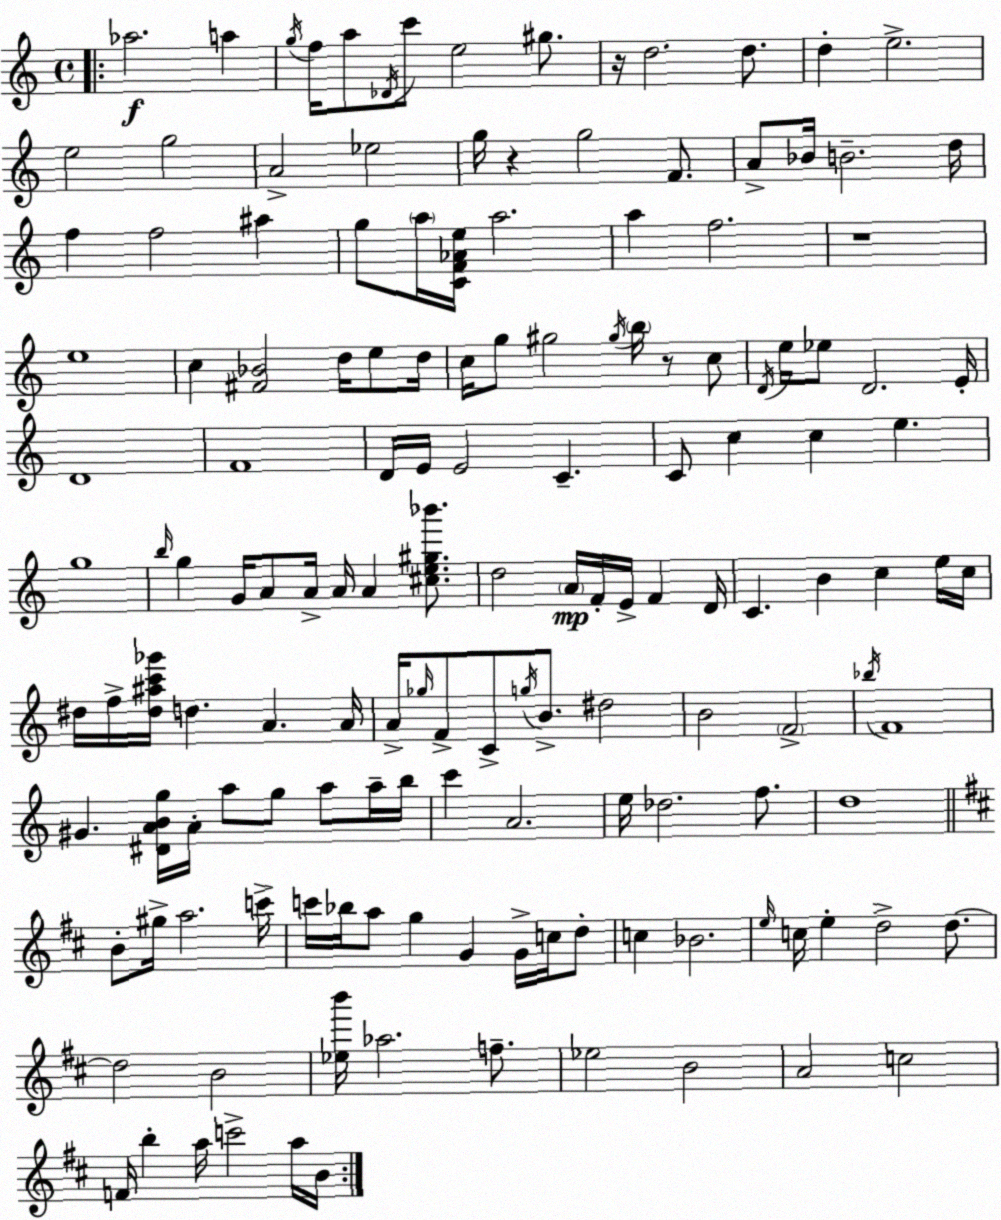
X:1
T:
M:C
L:1/8
K:C
|: !f!_a6 =a2 | {/g/2} f/2 a {/_D/2} c' e4 ^g3/2 | z/2 d6 d3/2 | .d2 !accent!e6 |
e4 g4 | !accent!A4 _e4 | g/2 z2 g4 F3/2 | !accent!A _B/2 !tenuto!=B6 d/2 |
f2 f4 ^a2 | g a/2 [CF_Ae]/2 =a6 | a2 f6 | z8 |
e8 | c2 [^F_B]4 d/2 e d/2 | c/2 g ^g4 {/^g/2} b/2 z c | {/D/2} e/2 _e D6 .=E/2 |
D8 | F8 | D/2 E/2 E4 !tenuto!C3 | C c2 c2 e3 |
g8 | {b/2} g2 G/2 A !accent!A/2 A/2 A2 [^ce^g_b']3/2 | d4 !mp!A/2 .F/2 !accent!E/2 F2 D/2 | C3 B2 c2 e/2 c/2 |
^d/2 !accent!f/2 [^d^ac'_g']/2 =d3 =A3 =A/2 | !accent!A/2 {_g/2} !accent!F !accent!C {/=g/2} !accent!B3/2 ^d4 | B4 !accent!F4 | {/_b/2} F8 |
^G3 [^DAB=g]/2 .A/2 a =g a !tenuto!a/2 b/2 | c'2 A6 | e/2 _d6 f3/2 | d8 ||
K:Bm
.B !accent!^g/2 a6 !accent!=c'/2 | =c'/2 _b/2 a g2 G2 !accent!G/2 =c/2 .d | =c2 _B6 | {e/2} =c/2 .e2 !accent!d4 d3/2- |
d4 B4 | [_eb']/2 _a6 !tenuto!=f3/2 | _e4 B4 | A4 =c4 |
=F/2 .b2 a/2 !accent!=c'4 a/2 B/2 :|